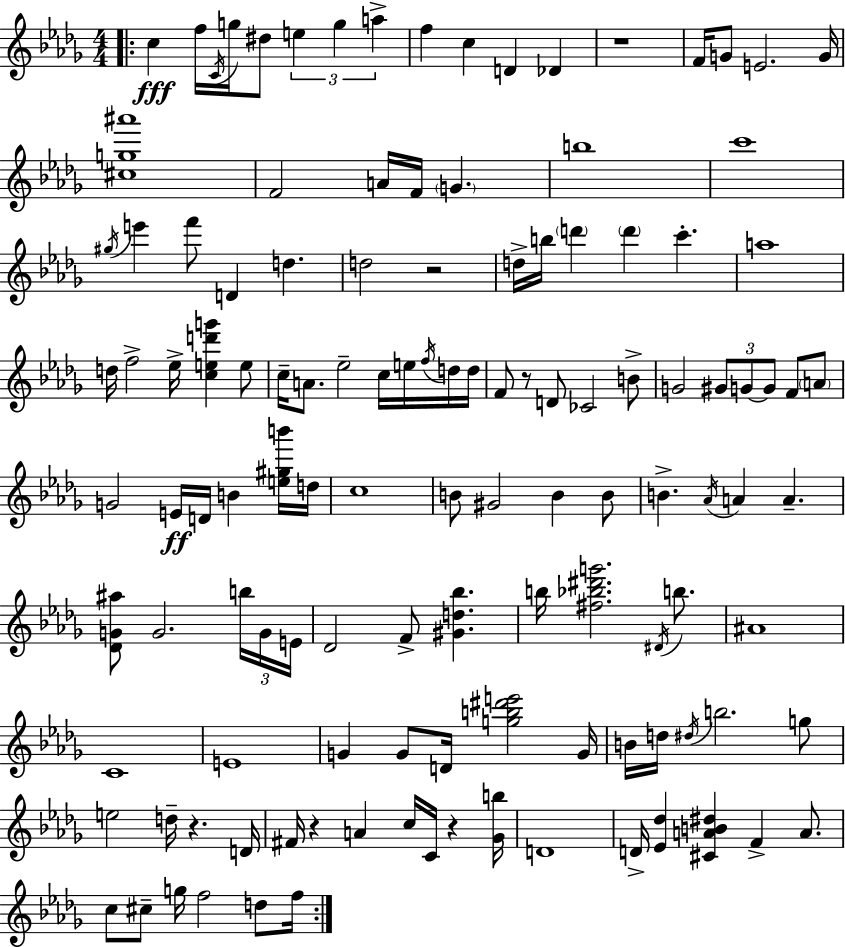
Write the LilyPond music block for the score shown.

{
  \clef treble
  \numericTimeSignature
  \time 4/4
  \key bes \minor
  \repeat volta 2 { \bar ".|:" c''4\fff f''16 \acciaccatura { c'16 } g''16 dis''8 \tuplet 3/2 { e''4 g''4 a''4-> } | f''4 c''4 d'4 des'4 | r1 | f'16 g'8 e'2. g'16 | \break <cis'' g'' ais'''>1 | f'2 a'16 f'16 \parenthesize g'4. | b''1 | c'''1 | \break \acciaccatura { gis''16 } e'''4 f'''8 d'4 d''4. | d''2 r2 | d''16-> b''16 \parenthesize d'''4 \parenthesize d'''4 c'''4.-. | a''1 | \break d''16 f''2-> ees''16-> <c'' e'' d''' g'''>4 e''8 | c''16-- a'8. ees''2-- c''16 e''16 \acciaccatura { f''16 } d''16 d''16 | f'8 r8 d'8 ces'2 b'8-> | g'2 \tuplet 3/2 { gis'8 g'8~ g'8 } f'8 \parenthesize a'8 | \break g'2 e'16\ff d'16 b'4 <e'' gis'' b'''>16 d''16 | c''1 | b'8 gis'2 b'4 b'8 | b'4.-> \acciaccatura { aes'16 } a'4 a'4.-- | \break <des' g' ais''>8 g'2. \tuplet 3/2 { b''16 g'16 e'16 } | des'2 f'8-> <gis' d'' bes''>4. | b''16 <fis'' bes'' dis''' g'''>2. \acciaccatura { dis'16 } b''8. | ais'1 | \break c'1 | e'1 | g'4 g'8 d'16 <g'' b'' dis''' e'''>2 g'16 | b'16 d''16 \acciaccatura { dis''16 } b''2. g''8 | \break e''2 d''16-- r4. d'16 | fis'16 r4 a'4 c''16 c'16 r4 <ges' b''>16 | d'1 | d'16-> <ees' des''>4 <cis' a' b' dis''>4 f'4-> a'8. | \break c''8 cis''8-- g''16 f''2 d''8 f''16 | }
}